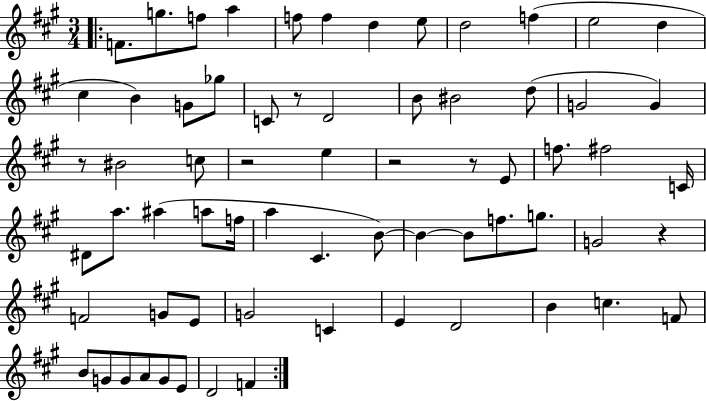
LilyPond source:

{
  \clef treble
  \numericTimeSignature
  \time 3/4
  \key a \major
  \repeat volta 2 { \bar ".|:" f'8. g''8. f''8 a''4 | f''8 f''4 d''4 e''8 | d''2 f''4( | e''2 d''4 | \break cis''4 b'4) g'8 ges''8 | c'8 r8 d'2 | b'8 bis'2 d''8( | g'2 g'4) | \break r8 bis'2 c''8 | r2 e''4 | r2 r8 e'8 | f''8. fis''2 c'16 | \break dis'8 a''8. ais''4( a''8 f''16 | a''4 cis'4. b'8~) | b'4~ b'8 f''8. g''8. | g'2 r4 | \break f'2 g'8 e'8 | g'2 c'4 | e'4 d'2 | b'4 c''4. f'8 | \break b'8 g'8 g'8 a'8 g'8 e'8 | d'2 f'4 | }
}